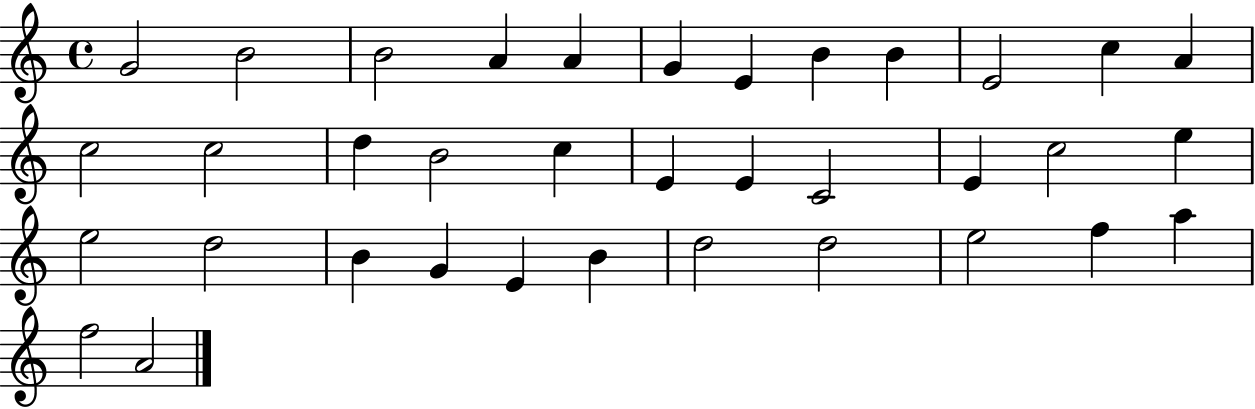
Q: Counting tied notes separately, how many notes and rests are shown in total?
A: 36